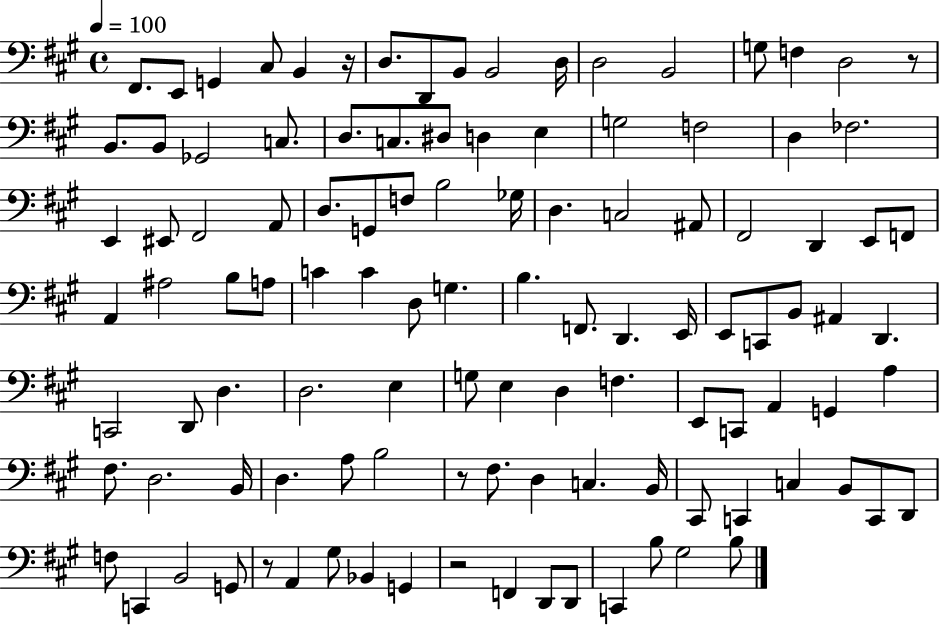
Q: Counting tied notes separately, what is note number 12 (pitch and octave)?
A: B2